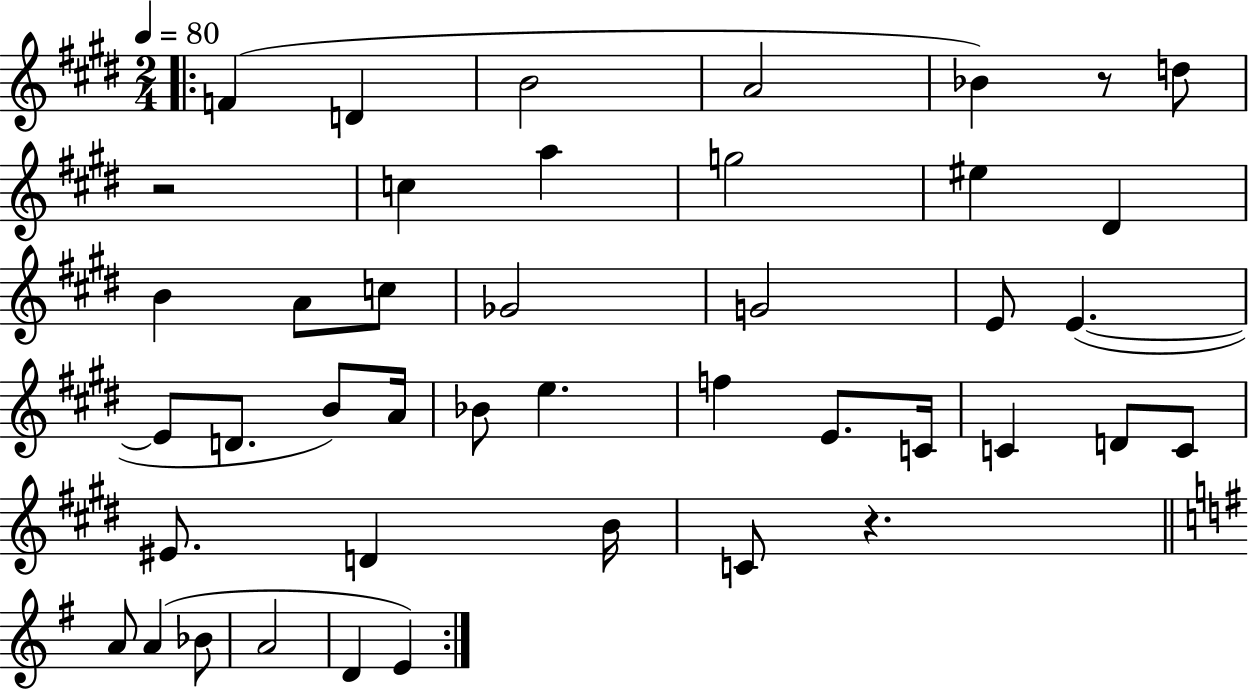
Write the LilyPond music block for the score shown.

{
  \clef treble
  \numericTimeSignature
  \time 2/4
  \key e \major
  \tempo 4 = 80
  \repeat volta 2 { \bar ".|:" f'4( d'4 | b'2 | a'2 | bes'4) r8 d''8 | \break r2 | c''4 a''4 | g''2 | eis''4 dis'4 | \break b'4 a'8 c''8 | ges'2 | g'2 | e'8 e'4.~( | \break e'8 d'8. b'8) a'16 | bes'8 e''4. | f''4 e'8. c'16 | c'4 d'8 c'8 | \break eis'8. d'4 b'16 | c'8 r4. | \bar "||" \break \key g \major a'8 a'4( bes'8 | a'2 | d'4 e'4) | }
}